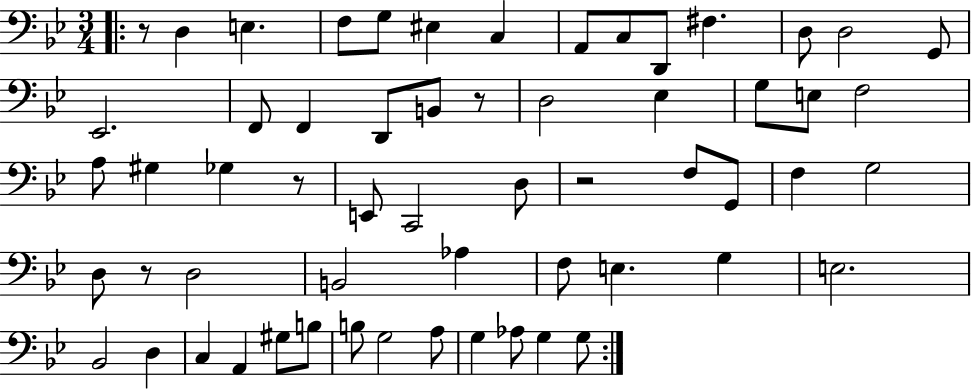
X:1
T:
M:3/4
L:1/8
K:Bb clef=bass
|: z D,2 =E,3 | F, G, ^E,2 C,2 | A,, C, D,, ^F,3 | D, D,4 G,, |
E,,6 | F,, F,,2 D,, =B,, z | D,4 E,2 | G, =E, F,4 |
A, ^G,2 _G,2 z | =E,, C,,4 D, | z4 F, G,, | F,2 G,4 |
D, z D,4 | =B,,4 _A,2 | F, =E,3 G,2 | =E,6 |
B,,4 D,2 | C,2 A,,2 ^G, =B, | =B, G,4 A, | G,2 _A, G,2 G, :|